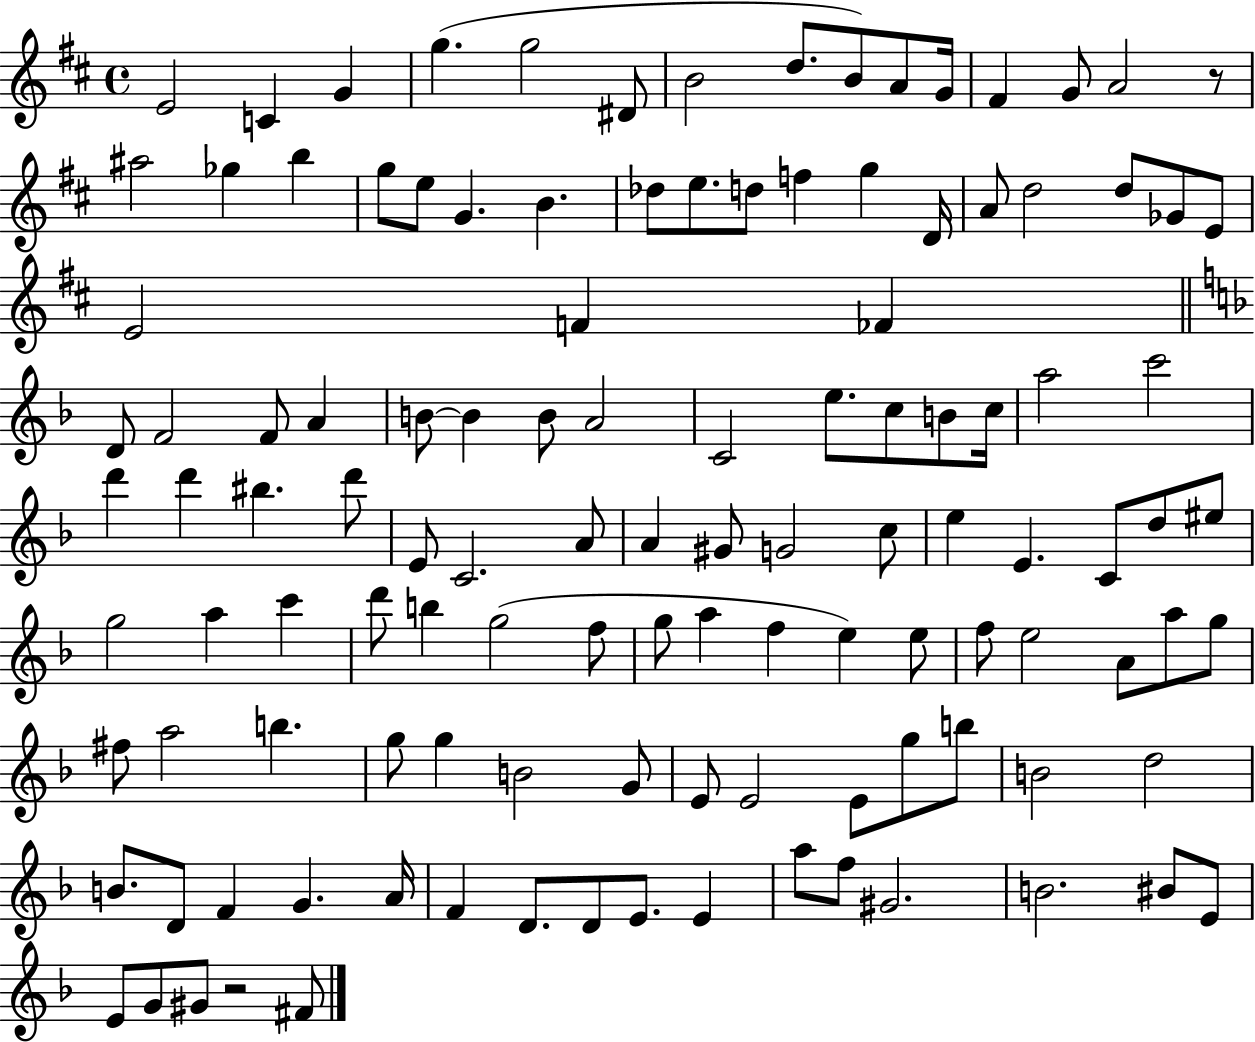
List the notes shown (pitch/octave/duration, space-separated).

E4/h C4/q G4/q G5/q. G5/h D#4/e B4/h D5/e. B4/e A4/e G4/s F#4/q G4/e A4/h R/e A#5/h Gb5/q B5/q G5/e E5/e G4/q. B4/q. Db5/e E5/e. D5/e F5/q G5/q D4/s A4/e D5/h D5/e Gb4/e E4/e E4/h F4/q Fb4/q D4/e F4/h F4/e A4/q B4/e B4/q B4/e A4/h C4/h E5/e. C5/e B4/e C5/s A5/h C6/h D6/q D6/q B#5/q. D6/e E4/e C4/h. A4/e A4/q G#4/e G4/h C5/e E5/q E4/q. C4/e D5/e E#5/e G5/h A5/q C6/q D6/e B5/q G5/h F5/e G5/e A5/q F5/q E5/q E5/e F5/e E5/h A4/e A5/e G5/e F#5/e A5/h B5/q. G5/e G5/q B4/h G4/e E4/e E4/h E4/e G5/e B5/e B4/h D5/h B4/e. D4/e F4/q G4/q. A4/s F4/q D4/e. D4/e E4/e. E4/q A5/e F5/e G#4/h. B4/h. B#4/e E4/e E4/e G4/e G#4/e R/h F#4/e